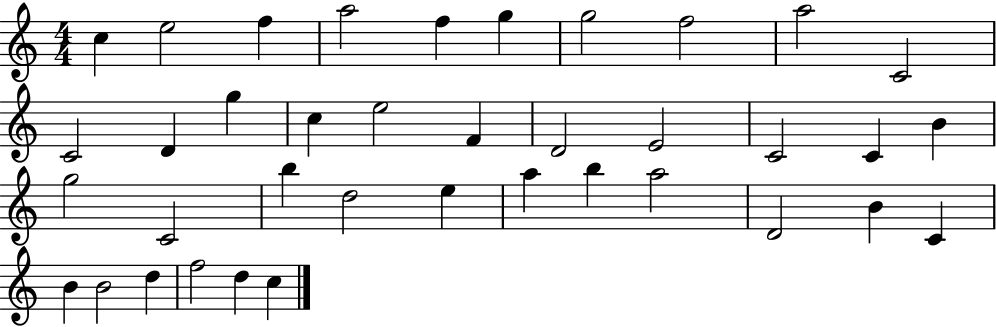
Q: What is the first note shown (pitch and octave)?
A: C5